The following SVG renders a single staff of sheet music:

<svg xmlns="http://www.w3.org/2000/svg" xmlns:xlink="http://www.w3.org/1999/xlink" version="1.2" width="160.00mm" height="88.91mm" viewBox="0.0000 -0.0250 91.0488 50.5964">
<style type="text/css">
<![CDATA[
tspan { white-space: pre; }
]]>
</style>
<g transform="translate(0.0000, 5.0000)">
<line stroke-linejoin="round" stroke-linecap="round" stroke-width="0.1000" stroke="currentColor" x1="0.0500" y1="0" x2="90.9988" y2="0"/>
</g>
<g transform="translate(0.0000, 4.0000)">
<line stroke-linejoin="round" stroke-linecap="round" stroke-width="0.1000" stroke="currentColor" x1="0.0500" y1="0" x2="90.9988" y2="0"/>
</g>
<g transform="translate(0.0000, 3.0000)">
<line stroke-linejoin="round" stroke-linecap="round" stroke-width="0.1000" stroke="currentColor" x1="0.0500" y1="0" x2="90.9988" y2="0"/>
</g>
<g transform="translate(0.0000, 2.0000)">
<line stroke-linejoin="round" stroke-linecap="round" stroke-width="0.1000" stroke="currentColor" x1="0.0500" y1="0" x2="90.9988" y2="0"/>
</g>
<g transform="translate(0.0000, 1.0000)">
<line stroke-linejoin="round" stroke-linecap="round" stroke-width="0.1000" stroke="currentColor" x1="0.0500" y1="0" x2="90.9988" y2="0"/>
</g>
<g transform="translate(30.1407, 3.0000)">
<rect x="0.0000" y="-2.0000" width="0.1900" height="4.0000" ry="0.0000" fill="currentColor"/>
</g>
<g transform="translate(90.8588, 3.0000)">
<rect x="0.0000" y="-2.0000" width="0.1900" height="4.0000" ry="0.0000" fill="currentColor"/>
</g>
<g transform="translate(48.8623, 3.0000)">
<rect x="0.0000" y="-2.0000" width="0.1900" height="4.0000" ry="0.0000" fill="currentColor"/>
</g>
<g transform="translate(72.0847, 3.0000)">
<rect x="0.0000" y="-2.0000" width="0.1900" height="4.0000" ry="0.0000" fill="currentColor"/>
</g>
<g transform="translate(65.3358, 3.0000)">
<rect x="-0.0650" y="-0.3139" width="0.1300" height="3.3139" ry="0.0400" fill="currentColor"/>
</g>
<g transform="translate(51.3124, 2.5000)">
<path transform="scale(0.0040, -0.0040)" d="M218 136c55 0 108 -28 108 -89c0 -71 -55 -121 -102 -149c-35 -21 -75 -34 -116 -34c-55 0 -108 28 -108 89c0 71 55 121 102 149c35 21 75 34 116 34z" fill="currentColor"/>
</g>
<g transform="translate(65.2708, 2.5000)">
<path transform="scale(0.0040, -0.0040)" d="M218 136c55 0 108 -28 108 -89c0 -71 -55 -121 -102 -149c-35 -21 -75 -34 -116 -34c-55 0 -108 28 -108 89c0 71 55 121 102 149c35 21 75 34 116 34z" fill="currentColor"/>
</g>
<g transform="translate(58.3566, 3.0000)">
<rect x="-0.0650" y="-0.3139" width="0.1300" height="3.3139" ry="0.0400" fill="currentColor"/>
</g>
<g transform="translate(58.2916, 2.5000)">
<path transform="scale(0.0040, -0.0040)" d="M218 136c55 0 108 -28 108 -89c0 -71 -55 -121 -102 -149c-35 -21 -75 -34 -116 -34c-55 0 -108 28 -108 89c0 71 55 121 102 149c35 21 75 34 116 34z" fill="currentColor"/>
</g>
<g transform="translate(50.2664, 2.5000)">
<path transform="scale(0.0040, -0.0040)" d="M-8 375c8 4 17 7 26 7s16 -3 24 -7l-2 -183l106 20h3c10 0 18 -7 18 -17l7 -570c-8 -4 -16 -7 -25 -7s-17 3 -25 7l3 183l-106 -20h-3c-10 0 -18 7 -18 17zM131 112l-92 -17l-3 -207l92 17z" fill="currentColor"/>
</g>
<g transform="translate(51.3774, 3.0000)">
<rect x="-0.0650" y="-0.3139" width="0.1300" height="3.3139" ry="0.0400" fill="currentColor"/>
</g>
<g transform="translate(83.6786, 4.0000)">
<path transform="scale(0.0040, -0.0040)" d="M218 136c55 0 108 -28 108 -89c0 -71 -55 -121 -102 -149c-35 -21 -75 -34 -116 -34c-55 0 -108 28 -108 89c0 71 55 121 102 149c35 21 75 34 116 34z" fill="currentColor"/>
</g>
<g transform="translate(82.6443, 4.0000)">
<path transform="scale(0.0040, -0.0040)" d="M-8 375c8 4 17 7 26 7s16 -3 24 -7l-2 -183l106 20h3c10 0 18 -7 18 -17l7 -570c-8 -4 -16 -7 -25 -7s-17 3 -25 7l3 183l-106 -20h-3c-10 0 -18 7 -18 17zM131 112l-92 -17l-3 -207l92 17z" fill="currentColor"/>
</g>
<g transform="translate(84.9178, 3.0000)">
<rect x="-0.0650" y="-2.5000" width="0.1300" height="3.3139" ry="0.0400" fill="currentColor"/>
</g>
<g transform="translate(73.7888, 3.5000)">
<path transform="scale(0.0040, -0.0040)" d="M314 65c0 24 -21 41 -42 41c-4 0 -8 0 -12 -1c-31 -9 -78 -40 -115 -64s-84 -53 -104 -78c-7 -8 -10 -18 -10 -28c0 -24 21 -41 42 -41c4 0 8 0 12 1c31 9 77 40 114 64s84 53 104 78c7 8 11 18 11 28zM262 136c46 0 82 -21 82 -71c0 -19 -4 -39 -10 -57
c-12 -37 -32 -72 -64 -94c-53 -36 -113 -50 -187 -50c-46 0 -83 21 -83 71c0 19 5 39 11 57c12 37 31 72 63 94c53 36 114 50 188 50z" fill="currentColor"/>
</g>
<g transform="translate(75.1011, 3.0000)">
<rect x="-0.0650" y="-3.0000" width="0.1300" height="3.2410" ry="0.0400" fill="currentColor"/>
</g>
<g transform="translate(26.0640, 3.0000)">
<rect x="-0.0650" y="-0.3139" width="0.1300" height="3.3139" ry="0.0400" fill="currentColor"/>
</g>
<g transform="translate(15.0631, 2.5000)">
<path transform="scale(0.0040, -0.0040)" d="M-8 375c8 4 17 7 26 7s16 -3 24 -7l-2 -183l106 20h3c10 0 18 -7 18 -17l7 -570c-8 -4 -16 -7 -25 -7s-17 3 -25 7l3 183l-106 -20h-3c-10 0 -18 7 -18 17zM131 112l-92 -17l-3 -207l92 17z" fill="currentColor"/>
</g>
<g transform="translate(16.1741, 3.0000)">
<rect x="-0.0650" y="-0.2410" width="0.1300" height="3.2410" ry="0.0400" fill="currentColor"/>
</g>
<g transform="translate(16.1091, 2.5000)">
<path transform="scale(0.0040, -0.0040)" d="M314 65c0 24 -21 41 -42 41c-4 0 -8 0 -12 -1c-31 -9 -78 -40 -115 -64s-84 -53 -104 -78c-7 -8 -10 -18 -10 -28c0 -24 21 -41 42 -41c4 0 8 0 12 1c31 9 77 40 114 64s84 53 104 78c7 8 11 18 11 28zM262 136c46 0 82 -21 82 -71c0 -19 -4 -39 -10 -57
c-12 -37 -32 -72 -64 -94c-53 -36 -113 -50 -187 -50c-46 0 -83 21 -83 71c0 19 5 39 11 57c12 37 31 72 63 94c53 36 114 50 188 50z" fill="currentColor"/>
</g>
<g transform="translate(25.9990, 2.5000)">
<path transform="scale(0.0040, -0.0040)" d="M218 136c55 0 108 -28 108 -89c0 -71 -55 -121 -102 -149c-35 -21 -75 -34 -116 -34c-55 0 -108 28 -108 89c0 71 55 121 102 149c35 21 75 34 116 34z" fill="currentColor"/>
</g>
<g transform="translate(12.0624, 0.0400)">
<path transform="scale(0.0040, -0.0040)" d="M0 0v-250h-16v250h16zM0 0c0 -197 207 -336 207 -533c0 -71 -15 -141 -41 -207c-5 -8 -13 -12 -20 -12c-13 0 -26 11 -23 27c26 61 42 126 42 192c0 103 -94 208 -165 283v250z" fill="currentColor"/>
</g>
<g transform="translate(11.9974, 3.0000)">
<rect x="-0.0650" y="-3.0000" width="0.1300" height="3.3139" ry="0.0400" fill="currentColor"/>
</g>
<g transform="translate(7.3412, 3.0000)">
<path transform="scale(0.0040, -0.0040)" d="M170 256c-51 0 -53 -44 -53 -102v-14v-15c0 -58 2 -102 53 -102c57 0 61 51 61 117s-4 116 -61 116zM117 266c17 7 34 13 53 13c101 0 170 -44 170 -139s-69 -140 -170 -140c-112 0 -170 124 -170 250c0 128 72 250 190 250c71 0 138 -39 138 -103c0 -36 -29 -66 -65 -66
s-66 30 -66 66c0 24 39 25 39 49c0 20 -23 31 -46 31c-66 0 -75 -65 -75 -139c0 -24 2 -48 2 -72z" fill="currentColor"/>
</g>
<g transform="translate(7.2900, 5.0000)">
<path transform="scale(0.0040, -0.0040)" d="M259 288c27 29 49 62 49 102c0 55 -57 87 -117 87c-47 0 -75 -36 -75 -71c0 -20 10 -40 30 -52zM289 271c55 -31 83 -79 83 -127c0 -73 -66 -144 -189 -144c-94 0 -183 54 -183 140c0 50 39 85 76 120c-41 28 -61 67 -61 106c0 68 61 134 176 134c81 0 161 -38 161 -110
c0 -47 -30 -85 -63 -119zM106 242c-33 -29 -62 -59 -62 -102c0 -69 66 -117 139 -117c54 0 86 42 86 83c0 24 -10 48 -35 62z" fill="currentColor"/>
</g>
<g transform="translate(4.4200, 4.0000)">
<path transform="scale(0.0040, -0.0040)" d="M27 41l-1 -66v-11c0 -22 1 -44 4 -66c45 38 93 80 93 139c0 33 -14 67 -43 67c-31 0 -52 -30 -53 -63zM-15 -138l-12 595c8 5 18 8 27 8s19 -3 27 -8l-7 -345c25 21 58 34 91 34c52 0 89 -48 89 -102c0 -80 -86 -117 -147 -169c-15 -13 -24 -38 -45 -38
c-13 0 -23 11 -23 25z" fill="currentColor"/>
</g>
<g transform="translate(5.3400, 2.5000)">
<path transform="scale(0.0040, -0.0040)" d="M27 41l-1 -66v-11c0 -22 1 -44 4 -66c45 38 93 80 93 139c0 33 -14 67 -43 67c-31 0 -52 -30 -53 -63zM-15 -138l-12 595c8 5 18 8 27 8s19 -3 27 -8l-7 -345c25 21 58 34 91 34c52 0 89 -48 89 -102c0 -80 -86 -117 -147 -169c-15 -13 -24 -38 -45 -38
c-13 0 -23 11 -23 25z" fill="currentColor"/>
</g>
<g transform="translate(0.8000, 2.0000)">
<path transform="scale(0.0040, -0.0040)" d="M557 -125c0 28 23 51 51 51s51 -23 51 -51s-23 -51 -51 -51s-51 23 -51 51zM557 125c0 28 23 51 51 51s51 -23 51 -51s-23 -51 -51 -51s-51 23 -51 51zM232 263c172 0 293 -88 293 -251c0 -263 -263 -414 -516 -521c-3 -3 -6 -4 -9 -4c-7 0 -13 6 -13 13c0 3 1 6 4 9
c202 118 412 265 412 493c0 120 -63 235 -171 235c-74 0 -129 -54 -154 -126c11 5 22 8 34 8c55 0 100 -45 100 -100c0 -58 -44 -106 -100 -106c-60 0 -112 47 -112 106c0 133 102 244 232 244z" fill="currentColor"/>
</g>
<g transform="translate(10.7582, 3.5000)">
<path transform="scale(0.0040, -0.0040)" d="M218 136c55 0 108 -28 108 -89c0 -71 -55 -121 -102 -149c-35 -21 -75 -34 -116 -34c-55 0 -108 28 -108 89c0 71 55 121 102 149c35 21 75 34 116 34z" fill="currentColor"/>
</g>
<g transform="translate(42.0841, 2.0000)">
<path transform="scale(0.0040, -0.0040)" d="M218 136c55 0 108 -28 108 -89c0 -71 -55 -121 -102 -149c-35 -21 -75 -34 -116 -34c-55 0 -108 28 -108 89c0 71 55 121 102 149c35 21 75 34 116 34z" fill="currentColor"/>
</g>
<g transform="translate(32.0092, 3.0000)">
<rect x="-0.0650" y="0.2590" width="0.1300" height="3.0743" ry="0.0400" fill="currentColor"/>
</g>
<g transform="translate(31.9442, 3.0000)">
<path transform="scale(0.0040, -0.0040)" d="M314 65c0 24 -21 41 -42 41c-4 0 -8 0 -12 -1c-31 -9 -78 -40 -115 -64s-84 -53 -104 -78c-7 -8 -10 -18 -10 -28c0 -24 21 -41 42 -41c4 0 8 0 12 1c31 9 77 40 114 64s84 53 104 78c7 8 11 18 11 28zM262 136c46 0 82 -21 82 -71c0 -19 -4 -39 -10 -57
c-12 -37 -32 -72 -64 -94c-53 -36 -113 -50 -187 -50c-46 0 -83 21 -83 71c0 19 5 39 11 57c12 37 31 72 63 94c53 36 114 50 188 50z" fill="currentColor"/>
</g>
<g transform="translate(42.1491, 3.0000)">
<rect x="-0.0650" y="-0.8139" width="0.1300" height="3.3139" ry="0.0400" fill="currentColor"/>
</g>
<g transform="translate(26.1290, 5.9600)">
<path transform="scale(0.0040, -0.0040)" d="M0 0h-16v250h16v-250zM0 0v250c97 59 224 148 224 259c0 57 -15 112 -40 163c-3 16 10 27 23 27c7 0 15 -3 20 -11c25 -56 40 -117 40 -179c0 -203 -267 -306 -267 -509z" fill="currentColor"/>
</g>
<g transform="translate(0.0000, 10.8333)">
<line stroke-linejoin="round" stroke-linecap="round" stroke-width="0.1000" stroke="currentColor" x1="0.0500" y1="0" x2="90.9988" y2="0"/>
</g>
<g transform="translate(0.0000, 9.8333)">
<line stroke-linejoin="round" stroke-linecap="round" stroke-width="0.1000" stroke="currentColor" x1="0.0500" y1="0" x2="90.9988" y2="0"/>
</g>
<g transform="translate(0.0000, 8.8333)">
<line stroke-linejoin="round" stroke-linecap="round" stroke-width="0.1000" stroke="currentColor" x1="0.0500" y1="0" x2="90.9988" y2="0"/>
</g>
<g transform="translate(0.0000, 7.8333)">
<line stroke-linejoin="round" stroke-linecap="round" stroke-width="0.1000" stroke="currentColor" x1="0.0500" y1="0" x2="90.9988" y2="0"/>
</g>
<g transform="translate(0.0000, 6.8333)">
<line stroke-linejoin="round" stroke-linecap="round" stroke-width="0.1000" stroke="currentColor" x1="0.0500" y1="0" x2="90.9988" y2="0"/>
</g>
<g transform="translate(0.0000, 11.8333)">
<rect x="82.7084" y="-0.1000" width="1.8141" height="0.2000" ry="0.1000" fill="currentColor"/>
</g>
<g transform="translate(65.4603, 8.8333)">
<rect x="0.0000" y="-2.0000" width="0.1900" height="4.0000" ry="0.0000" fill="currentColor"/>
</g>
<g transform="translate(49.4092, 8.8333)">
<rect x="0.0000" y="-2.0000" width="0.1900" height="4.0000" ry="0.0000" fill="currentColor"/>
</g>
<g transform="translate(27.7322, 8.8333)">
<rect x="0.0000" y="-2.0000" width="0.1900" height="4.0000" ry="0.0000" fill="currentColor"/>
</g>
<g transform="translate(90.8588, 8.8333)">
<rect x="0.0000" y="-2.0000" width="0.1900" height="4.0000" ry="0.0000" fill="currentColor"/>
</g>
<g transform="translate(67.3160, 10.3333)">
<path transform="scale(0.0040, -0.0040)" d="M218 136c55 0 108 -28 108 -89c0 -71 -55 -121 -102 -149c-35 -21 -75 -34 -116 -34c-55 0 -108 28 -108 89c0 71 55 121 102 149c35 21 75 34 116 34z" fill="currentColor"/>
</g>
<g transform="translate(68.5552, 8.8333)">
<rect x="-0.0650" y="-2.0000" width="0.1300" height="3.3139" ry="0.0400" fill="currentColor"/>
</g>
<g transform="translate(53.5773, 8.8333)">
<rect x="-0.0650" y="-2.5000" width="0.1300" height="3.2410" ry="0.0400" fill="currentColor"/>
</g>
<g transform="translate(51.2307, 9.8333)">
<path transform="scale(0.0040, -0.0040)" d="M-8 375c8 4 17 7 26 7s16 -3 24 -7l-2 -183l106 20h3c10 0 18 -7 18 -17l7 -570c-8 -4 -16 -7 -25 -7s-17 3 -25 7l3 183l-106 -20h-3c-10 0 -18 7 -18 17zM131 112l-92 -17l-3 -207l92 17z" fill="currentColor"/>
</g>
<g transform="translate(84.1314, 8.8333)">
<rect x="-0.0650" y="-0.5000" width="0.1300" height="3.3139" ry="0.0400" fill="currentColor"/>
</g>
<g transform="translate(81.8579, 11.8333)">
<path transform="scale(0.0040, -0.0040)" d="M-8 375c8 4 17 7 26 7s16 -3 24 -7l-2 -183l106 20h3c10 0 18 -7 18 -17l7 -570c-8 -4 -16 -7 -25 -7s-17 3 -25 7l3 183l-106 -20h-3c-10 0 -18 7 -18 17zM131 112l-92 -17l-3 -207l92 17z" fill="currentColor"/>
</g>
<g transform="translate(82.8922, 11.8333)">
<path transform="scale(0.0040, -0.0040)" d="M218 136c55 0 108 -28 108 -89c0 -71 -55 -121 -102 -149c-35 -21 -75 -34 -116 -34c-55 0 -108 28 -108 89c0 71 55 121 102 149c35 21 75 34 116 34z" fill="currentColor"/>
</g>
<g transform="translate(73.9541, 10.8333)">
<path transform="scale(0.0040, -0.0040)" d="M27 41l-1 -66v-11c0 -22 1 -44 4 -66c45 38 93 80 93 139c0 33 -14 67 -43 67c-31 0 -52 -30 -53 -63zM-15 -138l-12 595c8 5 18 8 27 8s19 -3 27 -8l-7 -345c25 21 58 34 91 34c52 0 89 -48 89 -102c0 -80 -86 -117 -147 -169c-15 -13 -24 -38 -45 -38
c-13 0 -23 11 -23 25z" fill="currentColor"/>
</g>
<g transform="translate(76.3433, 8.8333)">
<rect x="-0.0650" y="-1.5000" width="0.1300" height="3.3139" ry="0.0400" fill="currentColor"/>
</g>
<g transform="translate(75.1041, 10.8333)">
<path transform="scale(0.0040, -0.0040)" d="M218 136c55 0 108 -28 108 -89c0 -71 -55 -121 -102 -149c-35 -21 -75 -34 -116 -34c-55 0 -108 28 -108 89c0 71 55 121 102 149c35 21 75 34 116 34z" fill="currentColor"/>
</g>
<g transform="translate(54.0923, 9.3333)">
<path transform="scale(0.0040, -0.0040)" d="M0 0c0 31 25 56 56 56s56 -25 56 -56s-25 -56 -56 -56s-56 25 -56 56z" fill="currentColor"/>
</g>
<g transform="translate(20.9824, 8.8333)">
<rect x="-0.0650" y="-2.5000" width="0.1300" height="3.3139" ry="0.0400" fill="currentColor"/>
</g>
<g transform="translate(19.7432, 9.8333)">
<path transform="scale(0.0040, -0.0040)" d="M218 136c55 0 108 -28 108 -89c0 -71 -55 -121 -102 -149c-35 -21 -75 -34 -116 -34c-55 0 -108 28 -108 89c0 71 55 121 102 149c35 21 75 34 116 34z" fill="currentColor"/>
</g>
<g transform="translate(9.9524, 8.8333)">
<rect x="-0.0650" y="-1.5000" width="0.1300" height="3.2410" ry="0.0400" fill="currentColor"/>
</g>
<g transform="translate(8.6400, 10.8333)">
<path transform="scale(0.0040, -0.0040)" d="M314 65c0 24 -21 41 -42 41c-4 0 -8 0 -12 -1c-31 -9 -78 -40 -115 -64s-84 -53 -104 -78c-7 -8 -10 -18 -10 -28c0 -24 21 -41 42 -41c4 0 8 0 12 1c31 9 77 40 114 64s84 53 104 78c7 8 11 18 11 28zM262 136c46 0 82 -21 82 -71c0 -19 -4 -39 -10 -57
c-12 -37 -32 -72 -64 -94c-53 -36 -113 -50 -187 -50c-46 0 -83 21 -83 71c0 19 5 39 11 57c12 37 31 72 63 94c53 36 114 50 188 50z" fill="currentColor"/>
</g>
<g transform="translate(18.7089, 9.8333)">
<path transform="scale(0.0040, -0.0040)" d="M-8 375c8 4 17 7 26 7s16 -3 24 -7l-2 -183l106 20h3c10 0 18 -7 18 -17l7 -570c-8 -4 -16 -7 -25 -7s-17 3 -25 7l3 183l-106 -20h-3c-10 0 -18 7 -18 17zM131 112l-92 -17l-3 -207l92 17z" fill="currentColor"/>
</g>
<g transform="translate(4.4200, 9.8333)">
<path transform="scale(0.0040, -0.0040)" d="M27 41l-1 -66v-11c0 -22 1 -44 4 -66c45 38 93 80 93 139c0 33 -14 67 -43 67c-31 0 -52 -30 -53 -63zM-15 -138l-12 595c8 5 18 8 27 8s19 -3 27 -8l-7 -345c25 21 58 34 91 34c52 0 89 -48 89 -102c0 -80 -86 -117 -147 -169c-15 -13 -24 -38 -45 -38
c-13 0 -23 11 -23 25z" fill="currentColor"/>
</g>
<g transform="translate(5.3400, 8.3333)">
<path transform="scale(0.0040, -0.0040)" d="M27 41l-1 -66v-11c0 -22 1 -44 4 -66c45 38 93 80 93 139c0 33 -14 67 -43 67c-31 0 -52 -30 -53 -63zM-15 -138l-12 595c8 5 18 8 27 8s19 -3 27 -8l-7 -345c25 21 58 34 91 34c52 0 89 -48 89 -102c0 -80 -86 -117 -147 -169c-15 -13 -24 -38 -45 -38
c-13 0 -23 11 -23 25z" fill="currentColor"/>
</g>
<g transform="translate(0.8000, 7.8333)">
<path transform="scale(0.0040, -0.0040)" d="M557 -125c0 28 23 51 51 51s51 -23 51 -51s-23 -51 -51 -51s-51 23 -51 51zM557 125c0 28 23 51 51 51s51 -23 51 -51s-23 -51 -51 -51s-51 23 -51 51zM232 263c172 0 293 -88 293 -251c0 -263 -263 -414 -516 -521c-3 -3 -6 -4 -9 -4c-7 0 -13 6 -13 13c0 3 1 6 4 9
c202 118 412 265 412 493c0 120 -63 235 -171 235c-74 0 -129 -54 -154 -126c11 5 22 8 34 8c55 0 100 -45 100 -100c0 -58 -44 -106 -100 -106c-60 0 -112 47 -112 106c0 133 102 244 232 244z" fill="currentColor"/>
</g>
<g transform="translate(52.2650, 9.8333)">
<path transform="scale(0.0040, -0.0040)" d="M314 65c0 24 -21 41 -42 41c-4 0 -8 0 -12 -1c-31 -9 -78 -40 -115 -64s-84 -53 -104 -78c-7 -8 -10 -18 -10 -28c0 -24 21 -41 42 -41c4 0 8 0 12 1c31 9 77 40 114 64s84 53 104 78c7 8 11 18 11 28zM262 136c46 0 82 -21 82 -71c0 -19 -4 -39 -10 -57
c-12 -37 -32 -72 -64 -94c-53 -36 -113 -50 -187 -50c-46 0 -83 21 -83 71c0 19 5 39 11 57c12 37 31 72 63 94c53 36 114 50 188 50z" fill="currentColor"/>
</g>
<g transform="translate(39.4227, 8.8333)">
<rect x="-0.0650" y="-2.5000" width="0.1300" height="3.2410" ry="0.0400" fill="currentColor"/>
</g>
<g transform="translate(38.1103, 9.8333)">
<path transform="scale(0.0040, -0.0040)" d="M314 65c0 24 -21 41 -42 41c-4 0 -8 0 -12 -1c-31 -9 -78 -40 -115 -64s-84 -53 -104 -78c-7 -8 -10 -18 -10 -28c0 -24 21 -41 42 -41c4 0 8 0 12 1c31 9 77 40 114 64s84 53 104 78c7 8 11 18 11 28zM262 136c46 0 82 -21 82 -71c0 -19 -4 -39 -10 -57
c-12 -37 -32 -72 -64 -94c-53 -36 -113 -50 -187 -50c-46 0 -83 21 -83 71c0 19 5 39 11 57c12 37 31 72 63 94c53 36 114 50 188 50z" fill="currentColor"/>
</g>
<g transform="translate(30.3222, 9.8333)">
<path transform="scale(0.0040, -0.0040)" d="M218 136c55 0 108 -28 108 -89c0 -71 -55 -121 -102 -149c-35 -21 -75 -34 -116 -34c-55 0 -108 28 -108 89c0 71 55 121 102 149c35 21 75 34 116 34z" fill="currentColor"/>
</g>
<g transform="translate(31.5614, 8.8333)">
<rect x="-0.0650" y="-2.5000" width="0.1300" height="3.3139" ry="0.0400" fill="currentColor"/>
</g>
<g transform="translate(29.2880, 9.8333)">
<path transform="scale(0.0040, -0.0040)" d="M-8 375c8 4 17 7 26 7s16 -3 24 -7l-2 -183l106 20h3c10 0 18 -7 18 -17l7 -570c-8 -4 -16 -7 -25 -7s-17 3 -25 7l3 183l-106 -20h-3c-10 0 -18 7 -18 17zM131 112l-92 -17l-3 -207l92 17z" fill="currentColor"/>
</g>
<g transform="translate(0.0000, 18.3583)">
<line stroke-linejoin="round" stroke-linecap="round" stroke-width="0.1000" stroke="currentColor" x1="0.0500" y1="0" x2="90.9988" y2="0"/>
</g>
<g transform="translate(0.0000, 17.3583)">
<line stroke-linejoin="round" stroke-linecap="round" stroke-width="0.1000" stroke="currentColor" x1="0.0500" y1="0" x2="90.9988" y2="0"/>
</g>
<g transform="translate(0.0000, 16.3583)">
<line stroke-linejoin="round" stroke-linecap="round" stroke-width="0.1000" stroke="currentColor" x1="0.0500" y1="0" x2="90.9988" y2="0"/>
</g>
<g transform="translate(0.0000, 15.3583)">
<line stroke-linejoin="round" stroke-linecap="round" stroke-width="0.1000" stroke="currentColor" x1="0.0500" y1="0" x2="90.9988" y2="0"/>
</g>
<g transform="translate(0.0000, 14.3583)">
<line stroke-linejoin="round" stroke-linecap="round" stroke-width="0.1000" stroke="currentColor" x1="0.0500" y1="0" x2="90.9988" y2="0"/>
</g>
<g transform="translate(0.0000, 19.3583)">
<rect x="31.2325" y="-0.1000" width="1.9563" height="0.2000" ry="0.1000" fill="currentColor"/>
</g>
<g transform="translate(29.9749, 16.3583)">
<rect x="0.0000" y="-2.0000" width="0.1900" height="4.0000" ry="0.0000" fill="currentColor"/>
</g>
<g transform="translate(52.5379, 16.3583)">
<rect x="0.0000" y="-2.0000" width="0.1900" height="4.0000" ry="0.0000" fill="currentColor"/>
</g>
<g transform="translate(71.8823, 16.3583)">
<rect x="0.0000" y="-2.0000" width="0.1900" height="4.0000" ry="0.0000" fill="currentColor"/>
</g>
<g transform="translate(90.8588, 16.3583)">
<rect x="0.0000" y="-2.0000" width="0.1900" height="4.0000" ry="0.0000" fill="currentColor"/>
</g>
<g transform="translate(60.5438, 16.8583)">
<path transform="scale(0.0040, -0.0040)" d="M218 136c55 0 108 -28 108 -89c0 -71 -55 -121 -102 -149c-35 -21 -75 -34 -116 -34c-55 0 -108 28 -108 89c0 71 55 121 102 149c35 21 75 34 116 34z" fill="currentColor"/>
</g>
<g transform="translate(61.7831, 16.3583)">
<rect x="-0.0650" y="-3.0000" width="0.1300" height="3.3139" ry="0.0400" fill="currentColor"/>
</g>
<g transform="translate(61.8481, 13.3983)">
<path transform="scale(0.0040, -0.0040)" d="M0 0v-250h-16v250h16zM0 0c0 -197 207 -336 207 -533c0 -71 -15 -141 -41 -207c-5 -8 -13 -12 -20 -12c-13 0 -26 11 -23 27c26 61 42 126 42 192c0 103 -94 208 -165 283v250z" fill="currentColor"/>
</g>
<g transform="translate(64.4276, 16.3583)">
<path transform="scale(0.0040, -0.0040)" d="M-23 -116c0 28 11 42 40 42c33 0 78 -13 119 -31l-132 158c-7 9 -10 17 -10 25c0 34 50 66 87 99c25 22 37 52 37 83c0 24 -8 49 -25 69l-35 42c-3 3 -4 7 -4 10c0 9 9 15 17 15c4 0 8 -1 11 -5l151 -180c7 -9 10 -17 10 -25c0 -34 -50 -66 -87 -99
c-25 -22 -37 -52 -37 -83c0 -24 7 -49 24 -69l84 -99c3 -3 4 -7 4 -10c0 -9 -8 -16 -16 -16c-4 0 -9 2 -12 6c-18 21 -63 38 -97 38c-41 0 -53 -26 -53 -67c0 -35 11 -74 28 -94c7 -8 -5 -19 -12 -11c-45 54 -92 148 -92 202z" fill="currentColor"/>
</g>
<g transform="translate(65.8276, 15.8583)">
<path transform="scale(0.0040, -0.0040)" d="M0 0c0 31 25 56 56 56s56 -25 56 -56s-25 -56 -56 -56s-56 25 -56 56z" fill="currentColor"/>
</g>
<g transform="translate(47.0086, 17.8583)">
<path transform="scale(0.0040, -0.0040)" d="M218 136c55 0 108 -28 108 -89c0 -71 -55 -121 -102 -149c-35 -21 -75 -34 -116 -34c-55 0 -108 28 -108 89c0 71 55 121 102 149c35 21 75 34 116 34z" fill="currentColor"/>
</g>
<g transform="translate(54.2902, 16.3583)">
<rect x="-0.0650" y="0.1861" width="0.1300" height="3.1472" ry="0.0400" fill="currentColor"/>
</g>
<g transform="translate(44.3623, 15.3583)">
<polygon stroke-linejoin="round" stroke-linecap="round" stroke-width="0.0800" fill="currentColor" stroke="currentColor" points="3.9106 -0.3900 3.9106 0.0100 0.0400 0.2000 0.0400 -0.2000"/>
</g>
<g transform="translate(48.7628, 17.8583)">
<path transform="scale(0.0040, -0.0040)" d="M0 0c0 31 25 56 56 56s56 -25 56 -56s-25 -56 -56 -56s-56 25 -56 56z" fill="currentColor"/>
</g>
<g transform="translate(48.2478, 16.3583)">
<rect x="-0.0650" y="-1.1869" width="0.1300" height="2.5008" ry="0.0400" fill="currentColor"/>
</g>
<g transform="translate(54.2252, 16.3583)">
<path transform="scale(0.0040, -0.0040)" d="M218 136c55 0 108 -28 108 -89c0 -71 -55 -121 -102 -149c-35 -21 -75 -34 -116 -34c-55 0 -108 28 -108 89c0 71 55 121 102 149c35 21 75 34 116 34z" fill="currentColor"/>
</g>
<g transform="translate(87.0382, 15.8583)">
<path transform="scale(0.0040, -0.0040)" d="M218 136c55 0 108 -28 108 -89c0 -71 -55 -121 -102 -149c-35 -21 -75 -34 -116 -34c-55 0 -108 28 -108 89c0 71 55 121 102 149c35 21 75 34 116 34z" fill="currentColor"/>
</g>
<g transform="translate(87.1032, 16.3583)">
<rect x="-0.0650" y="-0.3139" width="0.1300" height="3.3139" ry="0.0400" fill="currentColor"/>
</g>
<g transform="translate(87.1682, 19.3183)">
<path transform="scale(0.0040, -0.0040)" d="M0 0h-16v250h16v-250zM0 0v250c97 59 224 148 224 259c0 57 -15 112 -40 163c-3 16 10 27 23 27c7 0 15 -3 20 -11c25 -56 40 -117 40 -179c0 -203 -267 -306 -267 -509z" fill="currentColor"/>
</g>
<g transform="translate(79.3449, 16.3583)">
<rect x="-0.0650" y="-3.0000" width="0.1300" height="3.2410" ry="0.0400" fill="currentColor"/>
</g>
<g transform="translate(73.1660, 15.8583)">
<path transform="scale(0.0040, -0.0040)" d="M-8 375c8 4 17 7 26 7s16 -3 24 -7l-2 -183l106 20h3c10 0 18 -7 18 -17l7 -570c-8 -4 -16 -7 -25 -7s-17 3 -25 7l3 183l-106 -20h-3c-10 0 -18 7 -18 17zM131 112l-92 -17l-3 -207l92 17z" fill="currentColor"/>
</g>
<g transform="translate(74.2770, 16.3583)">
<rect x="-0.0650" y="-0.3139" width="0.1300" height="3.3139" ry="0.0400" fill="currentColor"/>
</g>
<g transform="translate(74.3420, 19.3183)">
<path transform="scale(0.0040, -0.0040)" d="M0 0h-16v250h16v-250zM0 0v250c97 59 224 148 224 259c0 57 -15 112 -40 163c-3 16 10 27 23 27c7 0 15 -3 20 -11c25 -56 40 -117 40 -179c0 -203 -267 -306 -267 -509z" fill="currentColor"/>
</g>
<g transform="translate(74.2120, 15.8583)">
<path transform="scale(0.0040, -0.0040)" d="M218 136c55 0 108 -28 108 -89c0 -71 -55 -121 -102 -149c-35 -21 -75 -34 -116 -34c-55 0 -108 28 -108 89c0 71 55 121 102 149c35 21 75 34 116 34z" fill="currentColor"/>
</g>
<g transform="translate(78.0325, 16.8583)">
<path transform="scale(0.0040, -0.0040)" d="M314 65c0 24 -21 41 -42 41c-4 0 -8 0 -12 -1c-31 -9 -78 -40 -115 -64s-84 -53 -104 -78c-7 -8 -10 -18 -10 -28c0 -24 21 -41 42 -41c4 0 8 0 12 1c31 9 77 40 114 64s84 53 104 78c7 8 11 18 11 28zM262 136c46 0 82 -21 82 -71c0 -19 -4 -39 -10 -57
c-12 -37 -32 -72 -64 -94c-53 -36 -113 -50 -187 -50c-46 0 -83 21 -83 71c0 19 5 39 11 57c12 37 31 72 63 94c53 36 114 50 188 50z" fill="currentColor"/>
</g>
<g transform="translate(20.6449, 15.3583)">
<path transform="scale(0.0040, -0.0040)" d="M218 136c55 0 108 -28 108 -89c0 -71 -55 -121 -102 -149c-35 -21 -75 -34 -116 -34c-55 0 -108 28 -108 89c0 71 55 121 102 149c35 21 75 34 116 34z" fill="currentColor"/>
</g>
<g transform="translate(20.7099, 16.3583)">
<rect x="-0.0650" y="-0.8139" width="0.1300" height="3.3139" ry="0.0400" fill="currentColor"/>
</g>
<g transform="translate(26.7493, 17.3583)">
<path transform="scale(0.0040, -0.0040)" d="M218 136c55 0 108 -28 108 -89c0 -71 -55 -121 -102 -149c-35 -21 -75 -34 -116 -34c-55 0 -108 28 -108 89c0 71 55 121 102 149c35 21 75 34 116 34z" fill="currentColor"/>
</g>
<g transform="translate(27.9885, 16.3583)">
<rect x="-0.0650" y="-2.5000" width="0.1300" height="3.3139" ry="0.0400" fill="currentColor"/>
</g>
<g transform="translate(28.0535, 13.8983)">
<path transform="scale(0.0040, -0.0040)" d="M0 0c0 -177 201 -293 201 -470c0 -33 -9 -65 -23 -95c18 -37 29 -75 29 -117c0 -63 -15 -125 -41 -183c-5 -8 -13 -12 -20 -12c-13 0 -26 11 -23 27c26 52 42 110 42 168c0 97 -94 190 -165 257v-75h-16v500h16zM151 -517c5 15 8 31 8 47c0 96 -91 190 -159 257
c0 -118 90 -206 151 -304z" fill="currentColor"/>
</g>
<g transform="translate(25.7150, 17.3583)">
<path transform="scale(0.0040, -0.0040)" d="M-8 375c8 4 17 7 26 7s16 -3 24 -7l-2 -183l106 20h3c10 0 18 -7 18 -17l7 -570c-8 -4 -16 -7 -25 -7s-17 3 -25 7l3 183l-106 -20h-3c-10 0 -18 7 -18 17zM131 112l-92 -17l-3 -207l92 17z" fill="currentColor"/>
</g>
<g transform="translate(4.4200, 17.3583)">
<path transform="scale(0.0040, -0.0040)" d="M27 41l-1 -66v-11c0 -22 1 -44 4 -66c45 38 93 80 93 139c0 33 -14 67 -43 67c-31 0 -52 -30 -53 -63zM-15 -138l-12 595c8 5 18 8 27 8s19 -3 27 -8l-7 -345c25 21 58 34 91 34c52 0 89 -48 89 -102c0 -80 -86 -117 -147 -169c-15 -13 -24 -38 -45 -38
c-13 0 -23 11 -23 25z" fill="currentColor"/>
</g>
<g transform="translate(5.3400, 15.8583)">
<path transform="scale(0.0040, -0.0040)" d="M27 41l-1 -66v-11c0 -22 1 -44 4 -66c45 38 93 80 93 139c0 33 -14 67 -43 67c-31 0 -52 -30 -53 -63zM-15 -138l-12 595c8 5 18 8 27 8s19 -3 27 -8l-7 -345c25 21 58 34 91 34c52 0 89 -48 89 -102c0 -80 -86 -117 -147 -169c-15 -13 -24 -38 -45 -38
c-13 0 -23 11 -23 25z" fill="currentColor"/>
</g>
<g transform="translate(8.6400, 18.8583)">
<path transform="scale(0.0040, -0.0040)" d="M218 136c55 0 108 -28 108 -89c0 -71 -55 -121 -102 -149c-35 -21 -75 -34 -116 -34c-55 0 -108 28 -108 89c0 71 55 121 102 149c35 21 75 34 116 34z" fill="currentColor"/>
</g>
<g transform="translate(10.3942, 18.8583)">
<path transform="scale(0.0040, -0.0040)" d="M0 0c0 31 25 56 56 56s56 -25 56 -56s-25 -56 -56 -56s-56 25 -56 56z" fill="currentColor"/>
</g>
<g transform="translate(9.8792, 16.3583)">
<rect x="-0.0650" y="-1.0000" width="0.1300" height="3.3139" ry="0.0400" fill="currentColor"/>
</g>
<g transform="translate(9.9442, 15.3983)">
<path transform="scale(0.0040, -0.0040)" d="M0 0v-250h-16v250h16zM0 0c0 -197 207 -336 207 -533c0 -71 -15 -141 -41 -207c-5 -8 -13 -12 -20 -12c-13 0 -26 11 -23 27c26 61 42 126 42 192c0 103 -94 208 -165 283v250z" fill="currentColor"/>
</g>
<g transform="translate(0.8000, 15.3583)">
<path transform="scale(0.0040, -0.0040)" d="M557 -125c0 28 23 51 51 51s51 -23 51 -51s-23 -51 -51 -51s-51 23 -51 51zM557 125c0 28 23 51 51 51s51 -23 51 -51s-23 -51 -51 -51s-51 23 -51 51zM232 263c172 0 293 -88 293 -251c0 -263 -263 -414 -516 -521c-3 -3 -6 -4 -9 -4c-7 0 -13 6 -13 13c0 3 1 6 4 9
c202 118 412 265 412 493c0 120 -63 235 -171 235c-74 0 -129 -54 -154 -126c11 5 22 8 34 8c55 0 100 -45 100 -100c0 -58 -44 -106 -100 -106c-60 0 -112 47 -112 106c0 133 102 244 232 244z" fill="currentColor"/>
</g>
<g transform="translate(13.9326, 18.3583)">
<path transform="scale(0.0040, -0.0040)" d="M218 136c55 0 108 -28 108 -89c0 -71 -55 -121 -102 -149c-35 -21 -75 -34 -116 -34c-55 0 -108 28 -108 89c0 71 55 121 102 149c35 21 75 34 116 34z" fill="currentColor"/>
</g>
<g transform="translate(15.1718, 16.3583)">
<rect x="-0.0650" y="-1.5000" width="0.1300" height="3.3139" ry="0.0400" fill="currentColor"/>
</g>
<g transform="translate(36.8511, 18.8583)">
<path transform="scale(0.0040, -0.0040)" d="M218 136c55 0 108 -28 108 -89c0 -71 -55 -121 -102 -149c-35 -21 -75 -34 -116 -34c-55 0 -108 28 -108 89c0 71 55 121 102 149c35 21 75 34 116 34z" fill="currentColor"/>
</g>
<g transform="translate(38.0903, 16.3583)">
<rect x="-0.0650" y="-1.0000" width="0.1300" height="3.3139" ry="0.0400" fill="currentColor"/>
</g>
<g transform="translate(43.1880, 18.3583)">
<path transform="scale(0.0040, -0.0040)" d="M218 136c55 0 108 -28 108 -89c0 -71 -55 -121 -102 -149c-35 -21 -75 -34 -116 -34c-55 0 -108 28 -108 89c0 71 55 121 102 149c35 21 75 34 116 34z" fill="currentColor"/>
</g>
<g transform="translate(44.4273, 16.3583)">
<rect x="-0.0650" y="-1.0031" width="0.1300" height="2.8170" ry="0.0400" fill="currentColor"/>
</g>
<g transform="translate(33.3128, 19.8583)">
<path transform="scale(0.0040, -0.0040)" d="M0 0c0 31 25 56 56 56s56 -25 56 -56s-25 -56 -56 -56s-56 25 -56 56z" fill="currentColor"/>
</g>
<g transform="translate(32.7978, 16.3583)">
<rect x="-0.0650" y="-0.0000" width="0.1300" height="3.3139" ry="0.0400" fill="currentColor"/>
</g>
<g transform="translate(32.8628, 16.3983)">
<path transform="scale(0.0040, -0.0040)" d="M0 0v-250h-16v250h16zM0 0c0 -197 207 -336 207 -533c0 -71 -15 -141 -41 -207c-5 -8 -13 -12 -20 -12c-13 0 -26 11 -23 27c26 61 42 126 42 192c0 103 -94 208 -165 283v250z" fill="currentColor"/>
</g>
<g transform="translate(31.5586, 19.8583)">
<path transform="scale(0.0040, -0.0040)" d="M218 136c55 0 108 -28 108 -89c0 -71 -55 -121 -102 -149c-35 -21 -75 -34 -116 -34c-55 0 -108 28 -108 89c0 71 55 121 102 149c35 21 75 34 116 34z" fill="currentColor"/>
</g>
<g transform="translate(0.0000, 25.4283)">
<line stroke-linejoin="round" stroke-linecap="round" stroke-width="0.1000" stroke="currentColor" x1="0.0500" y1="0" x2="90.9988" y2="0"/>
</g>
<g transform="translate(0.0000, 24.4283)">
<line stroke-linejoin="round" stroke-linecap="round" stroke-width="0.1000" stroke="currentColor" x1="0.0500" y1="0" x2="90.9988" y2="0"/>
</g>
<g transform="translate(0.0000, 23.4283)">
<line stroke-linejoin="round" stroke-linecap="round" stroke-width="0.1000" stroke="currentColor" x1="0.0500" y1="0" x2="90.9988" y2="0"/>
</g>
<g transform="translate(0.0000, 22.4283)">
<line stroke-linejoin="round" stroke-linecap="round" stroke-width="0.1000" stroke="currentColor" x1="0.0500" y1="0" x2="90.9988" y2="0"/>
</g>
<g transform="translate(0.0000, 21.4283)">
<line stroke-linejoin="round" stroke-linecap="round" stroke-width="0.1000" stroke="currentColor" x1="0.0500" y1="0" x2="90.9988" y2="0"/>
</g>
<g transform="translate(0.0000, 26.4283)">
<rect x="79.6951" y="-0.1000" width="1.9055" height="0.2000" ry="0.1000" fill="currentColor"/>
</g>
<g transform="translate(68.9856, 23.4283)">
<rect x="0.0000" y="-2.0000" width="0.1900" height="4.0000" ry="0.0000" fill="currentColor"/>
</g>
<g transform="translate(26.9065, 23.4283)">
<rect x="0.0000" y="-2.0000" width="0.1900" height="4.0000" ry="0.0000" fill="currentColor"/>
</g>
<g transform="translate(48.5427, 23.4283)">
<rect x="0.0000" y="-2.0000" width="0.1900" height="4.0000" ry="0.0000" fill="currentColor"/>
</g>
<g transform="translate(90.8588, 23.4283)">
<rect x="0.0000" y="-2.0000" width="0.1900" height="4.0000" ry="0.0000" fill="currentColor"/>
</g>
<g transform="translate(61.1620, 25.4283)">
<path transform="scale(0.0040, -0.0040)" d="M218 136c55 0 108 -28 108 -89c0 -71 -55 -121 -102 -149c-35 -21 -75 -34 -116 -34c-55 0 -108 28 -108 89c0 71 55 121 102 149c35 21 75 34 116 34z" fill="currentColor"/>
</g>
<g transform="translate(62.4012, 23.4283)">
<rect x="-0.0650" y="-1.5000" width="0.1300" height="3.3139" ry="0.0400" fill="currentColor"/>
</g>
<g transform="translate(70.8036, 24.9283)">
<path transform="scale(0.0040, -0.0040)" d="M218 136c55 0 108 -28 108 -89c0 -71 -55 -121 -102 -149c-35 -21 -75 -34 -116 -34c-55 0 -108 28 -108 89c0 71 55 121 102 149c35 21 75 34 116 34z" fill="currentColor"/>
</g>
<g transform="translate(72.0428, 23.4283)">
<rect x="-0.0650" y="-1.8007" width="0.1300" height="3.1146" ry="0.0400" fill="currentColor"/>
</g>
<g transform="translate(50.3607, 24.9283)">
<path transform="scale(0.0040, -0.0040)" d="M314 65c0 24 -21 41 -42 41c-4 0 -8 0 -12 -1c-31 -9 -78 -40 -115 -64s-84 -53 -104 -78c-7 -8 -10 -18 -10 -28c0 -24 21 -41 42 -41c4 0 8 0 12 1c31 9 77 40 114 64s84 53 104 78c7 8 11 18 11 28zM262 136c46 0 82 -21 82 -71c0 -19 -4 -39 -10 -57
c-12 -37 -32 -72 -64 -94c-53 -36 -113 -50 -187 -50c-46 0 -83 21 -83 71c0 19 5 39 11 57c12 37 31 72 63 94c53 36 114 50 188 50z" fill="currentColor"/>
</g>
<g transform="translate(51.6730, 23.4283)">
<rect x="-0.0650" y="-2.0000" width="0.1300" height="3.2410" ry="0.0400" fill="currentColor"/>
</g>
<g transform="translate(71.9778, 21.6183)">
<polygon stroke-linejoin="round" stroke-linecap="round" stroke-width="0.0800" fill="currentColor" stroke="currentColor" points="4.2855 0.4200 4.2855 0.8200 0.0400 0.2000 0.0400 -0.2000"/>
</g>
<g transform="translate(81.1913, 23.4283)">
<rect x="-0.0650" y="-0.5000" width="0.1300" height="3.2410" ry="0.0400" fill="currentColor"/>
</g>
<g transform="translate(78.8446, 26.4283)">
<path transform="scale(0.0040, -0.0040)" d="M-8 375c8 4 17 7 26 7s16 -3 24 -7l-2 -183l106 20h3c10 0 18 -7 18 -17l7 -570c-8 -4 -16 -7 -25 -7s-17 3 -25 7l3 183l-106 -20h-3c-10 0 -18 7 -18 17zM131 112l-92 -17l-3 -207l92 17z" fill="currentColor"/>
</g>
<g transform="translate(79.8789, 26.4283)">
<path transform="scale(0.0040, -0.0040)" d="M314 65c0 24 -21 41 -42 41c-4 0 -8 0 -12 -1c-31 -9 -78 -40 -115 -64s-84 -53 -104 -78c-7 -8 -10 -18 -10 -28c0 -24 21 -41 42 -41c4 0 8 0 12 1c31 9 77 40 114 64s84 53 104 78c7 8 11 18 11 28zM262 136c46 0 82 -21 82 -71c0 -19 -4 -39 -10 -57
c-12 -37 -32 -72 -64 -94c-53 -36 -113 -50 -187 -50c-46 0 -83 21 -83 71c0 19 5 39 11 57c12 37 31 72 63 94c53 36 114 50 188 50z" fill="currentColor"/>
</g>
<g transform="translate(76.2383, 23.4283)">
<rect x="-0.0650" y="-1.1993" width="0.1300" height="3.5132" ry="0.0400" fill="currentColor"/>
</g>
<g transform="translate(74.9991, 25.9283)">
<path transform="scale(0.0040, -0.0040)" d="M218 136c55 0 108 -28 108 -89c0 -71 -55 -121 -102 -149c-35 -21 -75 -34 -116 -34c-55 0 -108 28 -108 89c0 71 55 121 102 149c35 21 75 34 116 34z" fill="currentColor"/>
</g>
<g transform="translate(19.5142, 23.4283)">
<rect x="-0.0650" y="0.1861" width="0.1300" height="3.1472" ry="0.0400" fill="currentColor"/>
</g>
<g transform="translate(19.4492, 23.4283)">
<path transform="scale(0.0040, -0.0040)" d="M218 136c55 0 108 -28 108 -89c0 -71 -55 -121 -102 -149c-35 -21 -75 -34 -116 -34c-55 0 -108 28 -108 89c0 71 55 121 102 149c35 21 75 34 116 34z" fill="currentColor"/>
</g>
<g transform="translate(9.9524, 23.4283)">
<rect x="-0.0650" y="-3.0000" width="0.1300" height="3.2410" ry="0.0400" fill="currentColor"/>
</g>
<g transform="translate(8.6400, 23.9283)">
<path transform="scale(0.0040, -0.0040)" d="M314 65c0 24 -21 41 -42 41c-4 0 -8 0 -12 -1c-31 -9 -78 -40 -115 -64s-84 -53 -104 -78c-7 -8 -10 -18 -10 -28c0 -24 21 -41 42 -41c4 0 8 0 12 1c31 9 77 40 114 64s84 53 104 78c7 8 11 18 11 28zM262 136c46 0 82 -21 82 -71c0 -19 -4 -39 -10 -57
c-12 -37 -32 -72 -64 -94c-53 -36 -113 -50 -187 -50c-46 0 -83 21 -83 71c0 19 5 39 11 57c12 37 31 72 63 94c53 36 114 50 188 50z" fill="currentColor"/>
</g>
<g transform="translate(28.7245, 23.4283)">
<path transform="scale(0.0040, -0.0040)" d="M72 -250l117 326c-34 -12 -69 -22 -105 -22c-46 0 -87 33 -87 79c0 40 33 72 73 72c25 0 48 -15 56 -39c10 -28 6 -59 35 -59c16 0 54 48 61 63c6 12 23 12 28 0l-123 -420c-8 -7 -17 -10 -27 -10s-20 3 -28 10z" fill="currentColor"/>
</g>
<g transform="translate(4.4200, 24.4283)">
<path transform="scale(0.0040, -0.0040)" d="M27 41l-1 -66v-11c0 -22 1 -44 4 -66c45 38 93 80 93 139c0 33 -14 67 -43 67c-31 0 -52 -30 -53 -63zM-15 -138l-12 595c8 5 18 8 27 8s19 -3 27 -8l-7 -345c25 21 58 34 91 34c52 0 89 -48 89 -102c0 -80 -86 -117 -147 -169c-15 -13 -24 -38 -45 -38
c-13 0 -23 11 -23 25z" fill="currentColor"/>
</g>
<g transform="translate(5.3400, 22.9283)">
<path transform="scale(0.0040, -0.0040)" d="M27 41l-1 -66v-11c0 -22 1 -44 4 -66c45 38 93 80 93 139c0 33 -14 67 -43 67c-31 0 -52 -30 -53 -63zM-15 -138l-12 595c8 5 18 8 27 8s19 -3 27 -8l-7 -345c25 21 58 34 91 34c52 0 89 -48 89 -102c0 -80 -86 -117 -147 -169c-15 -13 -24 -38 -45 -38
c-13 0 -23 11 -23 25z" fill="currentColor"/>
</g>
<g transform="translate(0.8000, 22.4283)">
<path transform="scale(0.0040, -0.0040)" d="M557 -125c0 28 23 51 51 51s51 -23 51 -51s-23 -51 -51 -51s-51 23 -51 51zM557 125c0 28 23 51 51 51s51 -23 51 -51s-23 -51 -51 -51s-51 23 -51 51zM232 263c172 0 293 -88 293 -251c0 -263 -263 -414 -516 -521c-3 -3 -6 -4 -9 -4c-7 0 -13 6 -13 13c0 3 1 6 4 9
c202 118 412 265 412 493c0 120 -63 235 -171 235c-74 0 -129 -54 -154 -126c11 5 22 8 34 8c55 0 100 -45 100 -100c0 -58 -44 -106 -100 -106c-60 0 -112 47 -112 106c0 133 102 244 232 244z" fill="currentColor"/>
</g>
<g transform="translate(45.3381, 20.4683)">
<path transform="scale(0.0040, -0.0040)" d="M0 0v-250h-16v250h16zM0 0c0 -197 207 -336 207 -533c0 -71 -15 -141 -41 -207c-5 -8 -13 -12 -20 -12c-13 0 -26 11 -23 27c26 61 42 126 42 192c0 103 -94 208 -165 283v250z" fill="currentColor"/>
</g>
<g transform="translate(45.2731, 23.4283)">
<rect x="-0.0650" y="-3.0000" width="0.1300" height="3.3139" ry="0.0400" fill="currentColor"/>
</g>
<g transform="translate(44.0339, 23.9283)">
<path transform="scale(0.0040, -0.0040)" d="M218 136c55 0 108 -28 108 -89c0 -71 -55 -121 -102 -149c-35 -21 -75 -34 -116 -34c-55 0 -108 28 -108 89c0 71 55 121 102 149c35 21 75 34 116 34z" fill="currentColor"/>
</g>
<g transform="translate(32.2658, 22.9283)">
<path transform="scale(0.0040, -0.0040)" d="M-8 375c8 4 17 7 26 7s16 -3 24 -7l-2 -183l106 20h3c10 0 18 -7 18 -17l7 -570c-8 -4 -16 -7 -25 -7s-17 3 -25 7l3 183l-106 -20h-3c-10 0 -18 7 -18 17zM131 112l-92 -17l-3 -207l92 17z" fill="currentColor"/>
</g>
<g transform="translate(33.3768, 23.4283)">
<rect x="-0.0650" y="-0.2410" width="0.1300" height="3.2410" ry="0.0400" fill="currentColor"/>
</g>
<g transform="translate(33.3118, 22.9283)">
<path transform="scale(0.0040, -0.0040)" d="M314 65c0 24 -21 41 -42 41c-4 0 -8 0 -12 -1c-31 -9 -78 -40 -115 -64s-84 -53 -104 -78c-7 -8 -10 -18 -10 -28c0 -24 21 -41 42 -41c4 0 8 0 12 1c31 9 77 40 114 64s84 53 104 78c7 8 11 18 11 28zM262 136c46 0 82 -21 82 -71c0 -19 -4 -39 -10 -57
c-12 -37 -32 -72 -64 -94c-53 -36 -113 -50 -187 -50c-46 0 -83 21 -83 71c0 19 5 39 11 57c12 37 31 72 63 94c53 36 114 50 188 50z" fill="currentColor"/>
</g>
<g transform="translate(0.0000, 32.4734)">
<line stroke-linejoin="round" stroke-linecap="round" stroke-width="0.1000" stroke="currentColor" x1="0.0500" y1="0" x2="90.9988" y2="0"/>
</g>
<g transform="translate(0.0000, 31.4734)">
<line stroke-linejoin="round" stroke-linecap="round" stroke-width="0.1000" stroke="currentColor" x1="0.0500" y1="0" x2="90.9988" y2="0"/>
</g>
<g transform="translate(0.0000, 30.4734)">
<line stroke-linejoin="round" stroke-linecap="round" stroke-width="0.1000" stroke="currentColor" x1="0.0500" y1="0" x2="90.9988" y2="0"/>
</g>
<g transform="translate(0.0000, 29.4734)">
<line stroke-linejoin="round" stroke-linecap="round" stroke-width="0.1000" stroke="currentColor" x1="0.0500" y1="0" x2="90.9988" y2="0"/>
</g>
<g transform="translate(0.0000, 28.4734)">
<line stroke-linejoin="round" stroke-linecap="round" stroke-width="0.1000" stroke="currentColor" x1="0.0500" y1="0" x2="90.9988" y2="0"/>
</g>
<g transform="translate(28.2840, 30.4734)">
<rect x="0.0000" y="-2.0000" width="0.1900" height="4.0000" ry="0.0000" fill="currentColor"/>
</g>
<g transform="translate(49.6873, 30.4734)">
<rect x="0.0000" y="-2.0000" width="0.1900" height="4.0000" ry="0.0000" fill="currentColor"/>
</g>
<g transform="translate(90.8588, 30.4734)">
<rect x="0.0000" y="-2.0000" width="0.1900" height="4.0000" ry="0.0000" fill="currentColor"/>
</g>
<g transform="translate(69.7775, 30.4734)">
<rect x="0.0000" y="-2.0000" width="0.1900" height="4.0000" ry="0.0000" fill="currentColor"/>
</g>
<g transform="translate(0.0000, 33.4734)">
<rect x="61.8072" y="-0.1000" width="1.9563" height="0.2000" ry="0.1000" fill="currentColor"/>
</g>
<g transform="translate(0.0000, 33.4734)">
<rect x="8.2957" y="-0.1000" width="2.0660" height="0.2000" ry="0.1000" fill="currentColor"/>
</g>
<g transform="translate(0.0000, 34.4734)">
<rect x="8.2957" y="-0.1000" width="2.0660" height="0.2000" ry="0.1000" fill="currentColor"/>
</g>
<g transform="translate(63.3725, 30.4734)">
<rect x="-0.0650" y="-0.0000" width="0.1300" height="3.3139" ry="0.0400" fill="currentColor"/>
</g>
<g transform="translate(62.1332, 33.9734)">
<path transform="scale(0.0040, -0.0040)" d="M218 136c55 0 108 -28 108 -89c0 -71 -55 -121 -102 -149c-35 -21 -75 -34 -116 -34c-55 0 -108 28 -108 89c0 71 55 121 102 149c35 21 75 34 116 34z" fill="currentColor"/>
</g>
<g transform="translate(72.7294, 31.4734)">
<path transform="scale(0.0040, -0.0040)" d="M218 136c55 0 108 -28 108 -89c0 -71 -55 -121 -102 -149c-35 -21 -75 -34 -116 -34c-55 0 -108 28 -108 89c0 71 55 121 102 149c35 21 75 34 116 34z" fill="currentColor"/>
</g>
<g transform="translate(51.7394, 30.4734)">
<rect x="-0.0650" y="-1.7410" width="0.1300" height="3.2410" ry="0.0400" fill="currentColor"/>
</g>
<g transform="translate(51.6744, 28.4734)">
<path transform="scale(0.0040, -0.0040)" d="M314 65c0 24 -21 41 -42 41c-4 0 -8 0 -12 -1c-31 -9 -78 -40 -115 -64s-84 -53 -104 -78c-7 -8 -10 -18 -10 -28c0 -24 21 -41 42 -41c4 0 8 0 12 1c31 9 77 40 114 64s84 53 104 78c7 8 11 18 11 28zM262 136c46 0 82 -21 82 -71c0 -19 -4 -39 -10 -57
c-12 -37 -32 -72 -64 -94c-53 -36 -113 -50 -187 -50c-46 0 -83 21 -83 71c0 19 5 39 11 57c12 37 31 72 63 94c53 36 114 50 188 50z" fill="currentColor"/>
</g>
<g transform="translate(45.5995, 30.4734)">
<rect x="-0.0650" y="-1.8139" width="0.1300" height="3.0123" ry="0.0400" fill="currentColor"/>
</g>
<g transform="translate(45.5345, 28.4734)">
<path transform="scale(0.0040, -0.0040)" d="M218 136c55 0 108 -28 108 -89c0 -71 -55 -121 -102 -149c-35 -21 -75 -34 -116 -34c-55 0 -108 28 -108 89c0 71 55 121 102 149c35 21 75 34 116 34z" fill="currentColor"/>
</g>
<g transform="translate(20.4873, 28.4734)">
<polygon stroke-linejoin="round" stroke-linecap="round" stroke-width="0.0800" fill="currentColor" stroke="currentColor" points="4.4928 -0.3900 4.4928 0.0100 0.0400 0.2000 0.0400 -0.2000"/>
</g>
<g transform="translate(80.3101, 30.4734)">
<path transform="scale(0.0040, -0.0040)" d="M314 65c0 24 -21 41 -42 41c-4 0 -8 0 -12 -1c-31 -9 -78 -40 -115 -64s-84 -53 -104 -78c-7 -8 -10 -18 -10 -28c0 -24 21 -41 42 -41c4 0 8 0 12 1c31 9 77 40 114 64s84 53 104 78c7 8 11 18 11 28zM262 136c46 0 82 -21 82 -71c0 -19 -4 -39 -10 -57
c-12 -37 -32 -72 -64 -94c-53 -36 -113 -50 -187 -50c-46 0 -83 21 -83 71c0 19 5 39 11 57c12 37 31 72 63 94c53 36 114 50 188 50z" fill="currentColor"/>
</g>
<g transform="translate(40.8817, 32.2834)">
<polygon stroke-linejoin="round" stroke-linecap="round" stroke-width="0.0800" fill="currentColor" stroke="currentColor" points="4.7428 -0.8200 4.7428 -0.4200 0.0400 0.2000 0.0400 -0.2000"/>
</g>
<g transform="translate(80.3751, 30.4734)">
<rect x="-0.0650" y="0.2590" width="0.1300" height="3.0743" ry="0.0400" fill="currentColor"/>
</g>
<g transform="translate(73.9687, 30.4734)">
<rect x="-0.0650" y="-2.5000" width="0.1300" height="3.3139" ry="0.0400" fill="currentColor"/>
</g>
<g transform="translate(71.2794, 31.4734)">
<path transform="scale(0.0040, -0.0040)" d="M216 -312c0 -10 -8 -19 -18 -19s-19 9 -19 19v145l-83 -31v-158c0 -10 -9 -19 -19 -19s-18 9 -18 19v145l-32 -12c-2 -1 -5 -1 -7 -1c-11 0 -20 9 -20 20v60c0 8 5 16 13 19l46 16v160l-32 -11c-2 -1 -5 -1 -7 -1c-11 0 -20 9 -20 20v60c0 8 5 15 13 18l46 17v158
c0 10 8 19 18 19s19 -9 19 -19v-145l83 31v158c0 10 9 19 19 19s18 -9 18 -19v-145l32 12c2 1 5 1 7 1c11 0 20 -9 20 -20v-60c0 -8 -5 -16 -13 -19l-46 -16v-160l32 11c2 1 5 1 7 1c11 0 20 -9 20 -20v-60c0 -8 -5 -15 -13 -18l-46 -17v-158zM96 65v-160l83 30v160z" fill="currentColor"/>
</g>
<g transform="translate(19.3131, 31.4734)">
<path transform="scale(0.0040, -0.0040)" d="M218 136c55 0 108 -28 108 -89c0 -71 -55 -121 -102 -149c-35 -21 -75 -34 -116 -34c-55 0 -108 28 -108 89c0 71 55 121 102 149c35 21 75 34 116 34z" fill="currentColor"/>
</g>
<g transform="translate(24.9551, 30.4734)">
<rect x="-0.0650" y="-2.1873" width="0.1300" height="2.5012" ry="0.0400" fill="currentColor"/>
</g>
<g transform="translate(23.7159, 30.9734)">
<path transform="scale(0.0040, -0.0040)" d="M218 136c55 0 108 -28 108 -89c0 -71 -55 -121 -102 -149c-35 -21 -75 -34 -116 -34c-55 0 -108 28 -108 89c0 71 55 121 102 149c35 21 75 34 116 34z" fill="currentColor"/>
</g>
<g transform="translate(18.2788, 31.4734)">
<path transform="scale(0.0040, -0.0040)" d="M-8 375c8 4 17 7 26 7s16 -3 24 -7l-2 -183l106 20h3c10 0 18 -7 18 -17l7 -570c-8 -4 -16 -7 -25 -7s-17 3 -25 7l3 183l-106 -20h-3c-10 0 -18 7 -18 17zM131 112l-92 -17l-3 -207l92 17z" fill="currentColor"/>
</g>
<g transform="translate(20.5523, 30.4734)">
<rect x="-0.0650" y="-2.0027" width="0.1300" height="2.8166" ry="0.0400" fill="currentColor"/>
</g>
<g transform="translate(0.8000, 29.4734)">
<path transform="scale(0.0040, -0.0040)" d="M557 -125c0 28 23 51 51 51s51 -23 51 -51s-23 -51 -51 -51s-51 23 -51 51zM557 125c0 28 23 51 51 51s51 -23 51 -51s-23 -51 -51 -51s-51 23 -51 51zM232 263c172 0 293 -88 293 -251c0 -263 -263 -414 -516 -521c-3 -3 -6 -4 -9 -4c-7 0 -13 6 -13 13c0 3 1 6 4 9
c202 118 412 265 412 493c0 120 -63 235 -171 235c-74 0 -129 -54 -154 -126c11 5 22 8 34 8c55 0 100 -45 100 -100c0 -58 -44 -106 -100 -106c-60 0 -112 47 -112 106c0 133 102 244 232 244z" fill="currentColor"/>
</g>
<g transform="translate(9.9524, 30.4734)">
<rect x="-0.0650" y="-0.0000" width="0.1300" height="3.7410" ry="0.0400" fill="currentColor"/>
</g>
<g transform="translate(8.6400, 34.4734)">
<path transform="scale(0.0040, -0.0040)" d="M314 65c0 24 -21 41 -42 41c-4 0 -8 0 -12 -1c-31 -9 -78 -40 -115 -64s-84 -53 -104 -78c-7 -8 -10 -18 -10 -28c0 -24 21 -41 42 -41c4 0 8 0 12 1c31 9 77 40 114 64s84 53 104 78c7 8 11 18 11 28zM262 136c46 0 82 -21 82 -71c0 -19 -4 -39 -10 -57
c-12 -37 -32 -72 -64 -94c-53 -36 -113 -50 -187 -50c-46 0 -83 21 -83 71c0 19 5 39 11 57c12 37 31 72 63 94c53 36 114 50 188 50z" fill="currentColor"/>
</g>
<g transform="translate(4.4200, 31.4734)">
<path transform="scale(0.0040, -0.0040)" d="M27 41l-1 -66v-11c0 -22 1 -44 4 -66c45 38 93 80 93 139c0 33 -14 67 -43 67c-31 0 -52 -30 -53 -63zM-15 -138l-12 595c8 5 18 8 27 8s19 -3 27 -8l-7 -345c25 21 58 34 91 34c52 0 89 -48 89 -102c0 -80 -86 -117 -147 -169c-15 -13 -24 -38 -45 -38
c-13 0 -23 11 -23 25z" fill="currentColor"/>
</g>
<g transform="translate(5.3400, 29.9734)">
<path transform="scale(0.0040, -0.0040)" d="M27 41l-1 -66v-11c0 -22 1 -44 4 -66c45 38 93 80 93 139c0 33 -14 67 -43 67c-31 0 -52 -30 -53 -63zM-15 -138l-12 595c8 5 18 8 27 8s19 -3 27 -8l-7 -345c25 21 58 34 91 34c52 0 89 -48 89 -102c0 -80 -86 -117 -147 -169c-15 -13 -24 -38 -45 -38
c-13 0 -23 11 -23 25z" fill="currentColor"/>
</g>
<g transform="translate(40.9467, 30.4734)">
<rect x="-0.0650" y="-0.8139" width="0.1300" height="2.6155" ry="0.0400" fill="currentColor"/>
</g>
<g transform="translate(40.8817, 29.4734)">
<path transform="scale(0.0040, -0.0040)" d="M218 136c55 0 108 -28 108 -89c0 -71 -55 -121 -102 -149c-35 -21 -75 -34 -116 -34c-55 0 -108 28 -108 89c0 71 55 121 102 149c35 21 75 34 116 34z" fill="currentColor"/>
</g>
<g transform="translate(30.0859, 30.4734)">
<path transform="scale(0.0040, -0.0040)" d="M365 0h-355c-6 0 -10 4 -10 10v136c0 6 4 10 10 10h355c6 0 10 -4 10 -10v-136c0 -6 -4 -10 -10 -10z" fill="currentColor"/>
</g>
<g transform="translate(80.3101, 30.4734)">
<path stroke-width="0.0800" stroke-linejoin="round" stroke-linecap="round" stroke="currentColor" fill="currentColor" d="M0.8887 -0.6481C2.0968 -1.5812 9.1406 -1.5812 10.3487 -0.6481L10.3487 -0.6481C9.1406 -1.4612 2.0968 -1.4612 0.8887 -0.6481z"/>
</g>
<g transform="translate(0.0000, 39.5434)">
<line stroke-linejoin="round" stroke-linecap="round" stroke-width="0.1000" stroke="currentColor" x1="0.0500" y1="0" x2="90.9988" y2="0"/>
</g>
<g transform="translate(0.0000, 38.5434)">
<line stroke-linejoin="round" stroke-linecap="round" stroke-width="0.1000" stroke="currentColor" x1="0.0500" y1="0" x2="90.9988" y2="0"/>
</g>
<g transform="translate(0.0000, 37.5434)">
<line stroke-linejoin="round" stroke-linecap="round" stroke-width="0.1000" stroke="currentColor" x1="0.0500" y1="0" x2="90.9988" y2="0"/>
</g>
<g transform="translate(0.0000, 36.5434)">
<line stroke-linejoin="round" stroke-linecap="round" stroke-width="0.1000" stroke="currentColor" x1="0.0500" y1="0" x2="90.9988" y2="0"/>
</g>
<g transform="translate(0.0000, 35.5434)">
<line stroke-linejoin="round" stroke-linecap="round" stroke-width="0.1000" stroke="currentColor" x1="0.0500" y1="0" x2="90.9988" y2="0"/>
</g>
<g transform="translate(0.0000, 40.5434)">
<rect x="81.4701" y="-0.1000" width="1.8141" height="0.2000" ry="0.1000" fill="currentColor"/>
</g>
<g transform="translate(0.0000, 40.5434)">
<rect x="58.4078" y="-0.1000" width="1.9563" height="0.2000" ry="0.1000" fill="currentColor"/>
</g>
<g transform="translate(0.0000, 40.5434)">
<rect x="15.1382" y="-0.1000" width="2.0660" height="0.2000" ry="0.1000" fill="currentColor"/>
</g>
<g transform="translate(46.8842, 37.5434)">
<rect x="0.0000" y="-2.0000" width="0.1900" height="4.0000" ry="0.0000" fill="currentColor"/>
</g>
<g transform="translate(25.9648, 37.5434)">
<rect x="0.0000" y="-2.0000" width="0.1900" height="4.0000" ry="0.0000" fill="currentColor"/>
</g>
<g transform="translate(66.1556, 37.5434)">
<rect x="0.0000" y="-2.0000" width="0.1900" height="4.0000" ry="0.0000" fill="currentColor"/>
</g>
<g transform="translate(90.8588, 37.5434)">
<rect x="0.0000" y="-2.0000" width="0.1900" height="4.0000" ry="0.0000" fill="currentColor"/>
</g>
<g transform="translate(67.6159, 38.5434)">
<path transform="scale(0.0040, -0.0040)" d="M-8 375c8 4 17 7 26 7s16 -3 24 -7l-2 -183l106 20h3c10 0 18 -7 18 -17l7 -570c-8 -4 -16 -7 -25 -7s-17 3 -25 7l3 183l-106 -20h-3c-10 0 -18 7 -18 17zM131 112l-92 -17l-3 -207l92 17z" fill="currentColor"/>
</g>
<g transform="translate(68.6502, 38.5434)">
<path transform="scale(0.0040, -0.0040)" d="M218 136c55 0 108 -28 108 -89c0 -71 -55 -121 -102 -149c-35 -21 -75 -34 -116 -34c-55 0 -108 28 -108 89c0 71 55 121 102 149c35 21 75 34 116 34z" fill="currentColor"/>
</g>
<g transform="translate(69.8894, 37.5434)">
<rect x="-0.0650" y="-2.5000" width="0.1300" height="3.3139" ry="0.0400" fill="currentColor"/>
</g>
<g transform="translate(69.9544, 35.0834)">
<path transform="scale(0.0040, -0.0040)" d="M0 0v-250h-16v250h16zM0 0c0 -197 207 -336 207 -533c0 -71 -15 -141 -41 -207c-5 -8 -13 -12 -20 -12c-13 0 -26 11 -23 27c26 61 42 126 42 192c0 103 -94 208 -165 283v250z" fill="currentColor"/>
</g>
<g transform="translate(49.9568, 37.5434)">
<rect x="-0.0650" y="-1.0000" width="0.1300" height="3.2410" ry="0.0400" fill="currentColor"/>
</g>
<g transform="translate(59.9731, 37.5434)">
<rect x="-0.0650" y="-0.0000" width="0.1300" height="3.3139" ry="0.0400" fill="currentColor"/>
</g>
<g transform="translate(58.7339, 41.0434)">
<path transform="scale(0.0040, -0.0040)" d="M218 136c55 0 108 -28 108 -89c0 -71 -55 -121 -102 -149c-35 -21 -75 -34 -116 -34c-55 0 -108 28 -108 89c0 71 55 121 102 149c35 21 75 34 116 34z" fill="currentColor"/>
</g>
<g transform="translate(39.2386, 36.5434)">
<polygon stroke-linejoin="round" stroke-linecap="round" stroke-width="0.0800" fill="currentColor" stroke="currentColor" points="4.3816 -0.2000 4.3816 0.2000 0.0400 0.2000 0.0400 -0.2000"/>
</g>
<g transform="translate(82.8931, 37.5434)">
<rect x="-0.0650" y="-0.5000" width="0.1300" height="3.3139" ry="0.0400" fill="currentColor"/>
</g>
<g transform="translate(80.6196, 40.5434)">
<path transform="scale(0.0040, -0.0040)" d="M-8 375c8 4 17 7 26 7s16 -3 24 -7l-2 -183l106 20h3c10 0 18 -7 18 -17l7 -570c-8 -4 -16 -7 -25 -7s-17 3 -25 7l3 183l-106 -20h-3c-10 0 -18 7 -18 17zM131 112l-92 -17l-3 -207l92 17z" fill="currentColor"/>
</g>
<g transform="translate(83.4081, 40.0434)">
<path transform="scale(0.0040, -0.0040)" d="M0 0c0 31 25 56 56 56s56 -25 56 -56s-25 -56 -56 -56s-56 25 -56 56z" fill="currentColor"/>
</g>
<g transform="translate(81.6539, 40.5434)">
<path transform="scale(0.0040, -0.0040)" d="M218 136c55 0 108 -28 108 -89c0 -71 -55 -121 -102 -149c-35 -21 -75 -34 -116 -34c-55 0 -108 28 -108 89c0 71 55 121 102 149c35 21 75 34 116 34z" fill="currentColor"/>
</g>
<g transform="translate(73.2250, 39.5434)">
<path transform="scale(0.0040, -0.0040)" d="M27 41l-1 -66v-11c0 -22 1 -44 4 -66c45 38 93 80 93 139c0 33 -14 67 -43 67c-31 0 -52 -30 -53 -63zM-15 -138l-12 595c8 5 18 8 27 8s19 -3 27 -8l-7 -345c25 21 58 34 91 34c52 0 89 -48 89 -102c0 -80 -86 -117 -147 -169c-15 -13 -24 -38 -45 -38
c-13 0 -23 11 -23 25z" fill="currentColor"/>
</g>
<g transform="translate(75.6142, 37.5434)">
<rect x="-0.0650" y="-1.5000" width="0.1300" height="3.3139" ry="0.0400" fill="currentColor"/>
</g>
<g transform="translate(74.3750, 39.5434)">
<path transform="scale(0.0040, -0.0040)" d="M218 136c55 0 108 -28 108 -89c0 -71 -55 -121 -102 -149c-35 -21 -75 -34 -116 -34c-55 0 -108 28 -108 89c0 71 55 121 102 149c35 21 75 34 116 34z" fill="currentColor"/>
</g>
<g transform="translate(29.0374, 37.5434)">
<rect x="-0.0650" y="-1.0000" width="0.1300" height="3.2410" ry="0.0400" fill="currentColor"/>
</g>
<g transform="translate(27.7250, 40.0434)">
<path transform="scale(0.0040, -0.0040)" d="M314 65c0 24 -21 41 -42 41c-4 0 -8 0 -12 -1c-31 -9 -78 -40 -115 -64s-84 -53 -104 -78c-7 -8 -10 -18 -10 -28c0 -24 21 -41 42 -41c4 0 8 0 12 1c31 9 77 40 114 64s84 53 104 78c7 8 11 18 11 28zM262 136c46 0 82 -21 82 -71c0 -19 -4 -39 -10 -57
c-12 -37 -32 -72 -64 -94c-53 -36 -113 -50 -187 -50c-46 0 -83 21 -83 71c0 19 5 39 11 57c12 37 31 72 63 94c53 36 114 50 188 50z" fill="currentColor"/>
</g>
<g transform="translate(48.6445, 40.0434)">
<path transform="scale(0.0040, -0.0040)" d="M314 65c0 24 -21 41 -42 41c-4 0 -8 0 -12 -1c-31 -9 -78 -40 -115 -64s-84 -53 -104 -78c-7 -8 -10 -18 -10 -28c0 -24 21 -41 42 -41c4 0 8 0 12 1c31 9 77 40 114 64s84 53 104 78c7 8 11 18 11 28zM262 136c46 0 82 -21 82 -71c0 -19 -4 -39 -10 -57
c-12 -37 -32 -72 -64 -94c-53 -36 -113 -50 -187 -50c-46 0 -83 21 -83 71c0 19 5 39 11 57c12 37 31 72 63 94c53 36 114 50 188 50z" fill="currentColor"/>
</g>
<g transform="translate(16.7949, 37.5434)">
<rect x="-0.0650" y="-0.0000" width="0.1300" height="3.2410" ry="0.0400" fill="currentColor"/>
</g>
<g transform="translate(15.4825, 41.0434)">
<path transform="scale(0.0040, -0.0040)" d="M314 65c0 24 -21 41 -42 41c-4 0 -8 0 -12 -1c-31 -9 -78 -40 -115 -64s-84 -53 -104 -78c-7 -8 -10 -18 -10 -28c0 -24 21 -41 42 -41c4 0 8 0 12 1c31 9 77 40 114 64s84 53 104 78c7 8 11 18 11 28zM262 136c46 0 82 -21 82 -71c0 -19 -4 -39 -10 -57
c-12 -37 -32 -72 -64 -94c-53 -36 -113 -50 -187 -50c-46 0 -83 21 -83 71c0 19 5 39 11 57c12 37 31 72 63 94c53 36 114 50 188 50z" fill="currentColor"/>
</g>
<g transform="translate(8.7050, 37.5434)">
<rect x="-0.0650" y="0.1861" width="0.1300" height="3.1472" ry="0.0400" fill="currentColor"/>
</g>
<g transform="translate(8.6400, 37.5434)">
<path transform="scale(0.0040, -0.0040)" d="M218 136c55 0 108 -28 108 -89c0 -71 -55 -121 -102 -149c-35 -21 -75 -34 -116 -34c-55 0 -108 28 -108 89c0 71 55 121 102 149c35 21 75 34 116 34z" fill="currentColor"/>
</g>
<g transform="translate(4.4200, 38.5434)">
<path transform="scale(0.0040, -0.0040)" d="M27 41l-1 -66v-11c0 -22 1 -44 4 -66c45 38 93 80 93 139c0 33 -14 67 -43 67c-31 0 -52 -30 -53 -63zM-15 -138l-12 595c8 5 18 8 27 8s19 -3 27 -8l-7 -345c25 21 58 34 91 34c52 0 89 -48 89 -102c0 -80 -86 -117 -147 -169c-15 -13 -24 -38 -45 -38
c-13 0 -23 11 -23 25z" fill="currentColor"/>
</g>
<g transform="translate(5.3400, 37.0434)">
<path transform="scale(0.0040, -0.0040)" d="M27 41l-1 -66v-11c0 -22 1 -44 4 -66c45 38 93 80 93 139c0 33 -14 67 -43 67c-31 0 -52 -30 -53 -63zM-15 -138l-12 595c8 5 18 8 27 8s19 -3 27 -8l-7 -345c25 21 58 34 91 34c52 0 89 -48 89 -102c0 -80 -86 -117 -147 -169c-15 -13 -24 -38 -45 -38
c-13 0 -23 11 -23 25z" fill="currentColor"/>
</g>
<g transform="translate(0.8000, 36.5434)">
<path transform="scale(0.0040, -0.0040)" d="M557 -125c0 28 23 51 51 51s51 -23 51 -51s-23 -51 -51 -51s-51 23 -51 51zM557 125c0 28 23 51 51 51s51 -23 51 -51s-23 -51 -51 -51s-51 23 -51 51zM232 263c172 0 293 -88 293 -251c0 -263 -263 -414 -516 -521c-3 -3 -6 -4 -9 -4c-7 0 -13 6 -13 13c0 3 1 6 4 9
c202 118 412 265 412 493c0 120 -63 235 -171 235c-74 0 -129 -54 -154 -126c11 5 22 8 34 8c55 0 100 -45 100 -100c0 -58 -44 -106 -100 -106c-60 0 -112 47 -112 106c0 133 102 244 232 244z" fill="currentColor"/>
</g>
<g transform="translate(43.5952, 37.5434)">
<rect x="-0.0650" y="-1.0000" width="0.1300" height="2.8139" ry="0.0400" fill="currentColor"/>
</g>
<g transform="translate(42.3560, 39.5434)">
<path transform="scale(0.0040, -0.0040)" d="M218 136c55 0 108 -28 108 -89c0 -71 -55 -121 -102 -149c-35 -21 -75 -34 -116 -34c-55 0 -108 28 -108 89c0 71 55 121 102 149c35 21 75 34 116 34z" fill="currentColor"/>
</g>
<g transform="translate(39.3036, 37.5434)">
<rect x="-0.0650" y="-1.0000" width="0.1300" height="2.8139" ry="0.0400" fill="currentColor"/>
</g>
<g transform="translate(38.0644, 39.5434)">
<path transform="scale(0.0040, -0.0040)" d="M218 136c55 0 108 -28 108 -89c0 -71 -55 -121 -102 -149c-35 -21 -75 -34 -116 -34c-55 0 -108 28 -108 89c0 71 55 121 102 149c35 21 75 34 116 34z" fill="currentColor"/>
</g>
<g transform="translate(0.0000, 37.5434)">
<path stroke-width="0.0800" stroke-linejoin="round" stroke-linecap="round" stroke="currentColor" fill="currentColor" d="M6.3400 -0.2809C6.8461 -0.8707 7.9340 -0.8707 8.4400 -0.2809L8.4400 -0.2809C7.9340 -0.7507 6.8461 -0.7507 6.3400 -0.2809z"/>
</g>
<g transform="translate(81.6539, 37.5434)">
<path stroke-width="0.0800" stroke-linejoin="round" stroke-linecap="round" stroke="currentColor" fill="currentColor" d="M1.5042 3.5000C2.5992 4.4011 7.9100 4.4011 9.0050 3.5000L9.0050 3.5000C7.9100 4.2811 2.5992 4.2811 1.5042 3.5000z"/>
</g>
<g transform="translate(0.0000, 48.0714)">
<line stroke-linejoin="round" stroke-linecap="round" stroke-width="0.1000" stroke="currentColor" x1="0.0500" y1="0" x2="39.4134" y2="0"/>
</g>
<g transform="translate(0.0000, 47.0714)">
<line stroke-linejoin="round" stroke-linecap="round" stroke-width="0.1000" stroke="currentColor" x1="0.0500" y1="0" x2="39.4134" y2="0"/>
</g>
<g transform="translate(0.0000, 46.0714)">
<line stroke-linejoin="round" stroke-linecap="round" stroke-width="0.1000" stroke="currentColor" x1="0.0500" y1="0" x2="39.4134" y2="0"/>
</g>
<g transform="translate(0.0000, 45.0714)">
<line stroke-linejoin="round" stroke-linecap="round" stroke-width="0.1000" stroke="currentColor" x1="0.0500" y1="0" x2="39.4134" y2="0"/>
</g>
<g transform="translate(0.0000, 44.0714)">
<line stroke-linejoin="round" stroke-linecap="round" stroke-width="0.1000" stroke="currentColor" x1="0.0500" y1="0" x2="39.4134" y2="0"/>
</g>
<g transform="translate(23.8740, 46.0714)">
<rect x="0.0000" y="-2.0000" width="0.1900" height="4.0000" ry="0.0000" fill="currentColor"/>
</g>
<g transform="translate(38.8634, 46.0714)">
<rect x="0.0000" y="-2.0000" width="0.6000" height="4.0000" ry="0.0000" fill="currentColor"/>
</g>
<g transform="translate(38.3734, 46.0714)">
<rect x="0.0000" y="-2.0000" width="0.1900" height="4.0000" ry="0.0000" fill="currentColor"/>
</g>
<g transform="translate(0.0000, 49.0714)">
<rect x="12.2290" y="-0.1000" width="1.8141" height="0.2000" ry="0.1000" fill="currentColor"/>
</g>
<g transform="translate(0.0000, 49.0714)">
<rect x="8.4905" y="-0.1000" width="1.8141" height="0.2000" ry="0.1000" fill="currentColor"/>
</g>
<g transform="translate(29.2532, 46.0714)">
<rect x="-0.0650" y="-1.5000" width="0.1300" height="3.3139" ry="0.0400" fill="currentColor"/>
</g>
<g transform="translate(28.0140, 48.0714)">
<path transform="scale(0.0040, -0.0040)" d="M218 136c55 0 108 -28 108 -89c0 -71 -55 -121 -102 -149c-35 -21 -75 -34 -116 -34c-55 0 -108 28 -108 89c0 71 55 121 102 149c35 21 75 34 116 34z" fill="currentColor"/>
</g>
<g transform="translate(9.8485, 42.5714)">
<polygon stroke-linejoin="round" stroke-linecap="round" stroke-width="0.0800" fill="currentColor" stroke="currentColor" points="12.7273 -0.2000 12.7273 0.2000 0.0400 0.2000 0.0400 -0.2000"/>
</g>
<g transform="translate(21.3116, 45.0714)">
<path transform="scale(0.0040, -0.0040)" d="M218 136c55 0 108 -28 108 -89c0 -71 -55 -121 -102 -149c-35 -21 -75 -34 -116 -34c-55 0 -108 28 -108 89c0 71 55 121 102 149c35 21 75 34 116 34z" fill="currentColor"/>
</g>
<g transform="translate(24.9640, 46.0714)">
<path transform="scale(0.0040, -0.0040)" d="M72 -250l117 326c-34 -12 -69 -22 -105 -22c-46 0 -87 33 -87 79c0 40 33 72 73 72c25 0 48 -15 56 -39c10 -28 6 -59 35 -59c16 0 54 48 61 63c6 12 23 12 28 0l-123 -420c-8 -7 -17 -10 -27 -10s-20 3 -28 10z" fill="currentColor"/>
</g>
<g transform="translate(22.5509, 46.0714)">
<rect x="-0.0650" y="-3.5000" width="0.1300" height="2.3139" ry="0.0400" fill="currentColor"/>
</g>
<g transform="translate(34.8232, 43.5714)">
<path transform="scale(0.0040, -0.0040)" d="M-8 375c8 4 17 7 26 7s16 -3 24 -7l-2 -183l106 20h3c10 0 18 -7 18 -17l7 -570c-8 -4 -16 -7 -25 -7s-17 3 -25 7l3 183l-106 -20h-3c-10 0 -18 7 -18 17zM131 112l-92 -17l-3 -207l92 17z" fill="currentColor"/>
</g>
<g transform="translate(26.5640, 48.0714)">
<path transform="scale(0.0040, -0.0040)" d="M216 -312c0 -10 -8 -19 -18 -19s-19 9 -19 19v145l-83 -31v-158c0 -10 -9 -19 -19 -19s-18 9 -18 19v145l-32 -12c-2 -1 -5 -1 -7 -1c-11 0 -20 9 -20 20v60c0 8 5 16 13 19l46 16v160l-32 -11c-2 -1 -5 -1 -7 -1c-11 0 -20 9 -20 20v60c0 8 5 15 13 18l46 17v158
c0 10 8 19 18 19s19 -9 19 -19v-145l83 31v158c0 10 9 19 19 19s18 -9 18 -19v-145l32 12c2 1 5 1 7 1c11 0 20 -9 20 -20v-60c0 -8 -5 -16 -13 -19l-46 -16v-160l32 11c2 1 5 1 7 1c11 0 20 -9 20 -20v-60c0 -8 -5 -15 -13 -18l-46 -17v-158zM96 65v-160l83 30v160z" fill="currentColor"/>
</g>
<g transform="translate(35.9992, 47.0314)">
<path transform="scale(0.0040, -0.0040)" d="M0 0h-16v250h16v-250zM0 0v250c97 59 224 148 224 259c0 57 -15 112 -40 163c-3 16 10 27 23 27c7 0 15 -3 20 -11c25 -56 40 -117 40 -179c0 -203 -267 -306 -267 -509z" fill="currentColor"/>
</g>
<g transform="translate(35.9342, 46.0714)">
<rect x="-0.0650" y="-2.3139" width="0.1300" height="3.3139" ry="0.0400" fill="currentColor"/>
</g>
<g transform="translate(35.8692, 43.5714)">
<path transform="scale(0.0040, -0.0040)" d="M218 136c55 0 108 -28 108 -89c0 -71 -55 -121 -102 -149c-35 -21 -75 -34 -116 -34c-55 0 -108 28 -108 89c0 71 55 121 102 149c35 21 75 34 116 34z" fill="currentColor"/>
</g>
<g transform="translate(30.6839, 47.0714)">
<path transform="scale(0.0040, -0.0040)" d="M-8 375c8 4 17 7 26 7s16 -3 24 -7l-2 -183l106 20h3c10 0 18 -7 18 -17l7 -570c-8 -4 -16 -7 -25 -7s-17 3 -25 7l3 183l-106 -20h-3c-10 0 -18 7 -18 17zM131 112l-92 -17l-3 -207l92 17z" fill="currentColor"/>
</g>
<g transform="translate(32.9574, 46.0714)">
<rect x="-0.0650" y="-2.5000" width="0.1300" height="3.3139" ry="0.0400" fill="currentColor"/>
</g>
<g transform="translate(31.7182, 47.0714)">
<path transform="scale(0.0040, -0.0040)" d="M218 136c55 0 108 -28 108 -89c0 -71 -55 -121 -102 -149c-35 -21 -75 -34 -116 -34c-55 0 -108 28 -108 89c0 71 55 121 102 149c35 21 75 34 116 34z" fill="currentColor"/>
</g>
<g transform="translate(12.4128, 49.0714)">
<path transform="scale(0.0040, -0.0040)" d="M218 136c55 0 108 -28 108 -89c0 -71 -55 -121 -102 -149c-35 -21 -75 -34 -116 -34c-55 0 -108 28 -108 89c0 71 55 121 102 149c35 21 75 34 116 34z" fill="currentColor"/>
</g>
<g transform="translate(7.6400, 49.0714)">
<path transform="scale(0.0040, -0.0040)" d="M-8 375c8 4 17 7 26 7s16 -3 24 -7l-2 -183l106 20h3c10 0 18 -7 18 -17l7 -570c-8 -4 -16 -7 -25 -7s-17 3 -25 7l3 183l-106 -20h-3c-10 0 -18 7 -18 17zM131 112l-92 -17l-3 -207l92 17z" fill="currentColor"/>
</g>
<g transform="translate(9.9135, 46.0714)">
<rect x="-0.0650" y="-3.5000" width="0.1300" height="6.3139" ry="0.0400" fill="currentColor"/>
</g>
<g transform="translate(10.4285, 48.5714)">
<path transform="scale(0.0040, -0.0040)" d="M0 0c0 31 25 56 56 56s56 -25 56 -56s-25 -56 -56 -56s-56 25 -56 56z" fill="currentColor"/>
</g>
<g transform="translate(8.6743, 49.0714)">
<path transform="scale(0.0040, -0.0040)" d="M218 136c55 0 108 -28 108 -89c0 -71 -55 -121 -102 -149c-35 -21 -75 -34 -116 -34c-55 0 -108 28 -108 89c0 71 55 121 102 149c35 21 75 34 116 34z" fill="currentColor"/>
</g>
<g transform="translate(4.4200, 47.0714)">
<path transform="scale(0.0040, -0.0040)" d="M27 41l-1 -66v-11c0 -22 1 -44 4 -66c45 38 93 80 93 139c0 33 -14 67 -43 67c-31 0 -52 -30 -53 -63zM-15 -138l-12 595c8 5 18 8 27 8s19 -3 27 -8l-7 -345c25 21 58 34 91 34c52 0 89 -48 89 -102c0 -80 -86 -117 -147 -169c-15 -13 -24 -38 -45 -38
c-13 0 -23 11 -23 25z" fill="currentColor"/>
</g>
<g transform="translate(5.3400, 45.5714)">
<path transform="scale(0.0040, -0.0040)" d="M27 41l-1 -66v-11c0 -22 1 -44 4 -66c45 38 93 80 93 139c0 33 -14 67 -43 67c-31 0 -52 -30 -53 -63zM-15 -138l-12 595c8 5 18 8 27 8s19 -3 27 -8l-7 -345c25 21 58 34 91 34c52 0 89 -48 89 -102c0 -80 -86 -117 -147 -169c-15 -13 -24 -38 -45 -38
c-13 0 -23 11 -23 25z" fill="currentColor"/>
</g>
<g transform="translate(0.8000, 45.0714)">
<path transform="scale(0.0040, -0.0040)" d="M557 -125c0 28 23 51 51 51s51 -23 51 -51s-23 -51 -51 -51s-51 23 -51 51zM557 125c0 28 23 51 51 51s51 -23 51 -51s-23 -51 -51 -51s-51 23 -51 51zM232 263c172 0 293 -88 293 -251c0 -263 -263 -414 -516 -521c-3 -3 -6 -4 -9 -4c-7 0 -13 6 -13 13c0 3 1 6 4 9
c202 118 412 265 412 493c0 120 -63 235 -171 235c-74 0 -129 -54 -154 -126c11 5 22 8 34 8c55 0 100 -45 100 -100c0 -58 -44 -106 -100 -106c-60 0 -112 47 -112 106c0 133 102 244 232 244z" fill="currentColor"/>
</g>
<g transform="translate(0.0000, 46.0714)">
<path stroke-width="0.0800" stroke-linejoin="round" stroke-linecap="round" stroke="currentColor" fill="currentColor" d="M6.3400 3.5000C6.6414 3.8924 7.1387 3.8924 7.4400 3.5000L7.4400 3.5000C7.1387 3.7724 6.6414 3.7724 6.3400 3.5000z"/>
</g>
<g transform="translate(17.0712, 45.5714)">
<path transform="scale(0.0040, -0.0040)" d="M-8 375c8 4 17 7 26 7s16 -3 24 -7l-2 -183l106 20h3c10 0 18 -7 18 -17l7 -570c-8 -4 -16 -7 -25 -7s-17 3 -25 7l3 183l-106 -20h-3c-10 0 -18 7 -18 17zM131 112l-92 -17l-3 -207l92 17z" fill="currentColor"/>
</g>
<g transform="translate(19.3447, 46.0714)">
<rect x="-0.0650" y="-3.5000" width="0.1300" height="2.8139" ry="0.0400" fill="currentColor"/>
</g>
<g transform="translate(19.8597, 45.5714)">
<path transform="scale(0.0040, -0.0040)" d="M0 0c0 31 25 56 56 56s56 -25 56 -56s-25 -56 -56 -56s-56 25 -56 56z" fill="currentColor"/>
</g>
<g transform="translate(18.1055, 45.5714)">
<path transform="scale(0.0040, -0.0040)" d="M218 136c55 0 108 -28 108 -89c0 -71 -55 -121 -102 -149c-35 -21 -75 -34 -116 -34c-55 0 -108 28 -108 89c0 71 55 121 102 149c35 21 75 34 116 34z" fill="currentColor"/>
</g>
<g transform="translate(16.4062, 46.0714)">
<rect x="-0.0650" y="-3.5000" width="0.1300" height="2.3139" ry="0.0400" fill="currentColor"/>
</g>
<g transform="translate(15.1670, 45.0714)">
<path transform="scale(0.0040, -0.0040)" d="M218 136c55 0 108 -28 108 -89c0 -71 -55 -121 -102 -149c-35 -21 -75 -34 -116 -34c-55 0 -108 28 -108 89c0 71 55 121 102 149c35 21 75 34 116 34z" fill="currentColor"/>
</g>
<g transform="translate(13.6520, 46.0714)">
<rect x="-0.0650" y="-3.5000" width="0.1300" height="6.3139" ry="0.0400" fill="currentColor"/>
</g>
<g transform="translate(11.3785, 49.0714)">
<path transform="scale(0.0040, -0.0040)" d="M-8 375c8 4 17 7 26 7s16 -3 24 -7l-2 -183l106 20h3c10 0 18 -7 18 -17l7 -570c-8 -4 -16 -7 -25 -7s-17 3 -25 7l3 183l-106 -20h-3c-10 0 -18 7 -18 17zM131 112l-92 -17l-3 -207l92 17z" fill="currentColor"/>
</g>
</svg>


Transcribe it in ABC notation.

X:1
T:
M:6/8
L:1/8
K:Bb clef=bass
C, =E,4 =E, | D,4 F,2 | =E,2 =E,2 =E,2 | C,4 =B,,2 |
G,,4 =B,,2 | =B,,2 =B,,4 | =B,,6 | A,,2 _G,,2 =E,,2 |
F,,3/2 G,,2 F,2 =B,,/2 | D,,3/2 F,,2 G,, A,,3/2 | D,2 C, z3 | =E, C,4 =E, |
C,4 D,2 | z =E,4 C, | A,,4 G,,2 | A,, F,, =E,,4 |
C,,4 =B,, C, | z4 F, A, | A,4 D,,2 | ^B,,2 D,4- |
D,2 D,,4 | F,,4 G,, G,, | F,,4 D,,2 | =B,, _G,,2 =E,,3- |
=E,,3/2 =E,, F, =E,3/2 F, | z ^G,,2 =B,,2 =B, |]